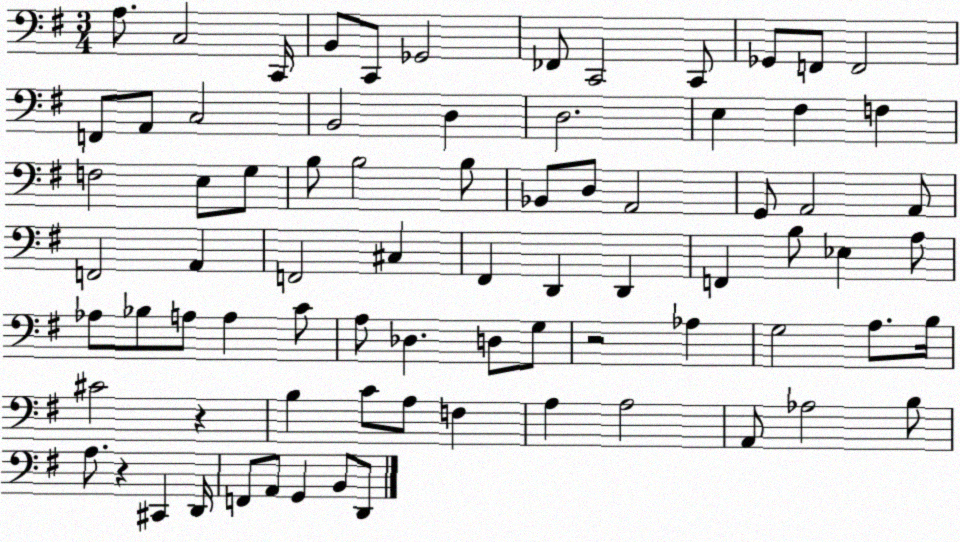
X:1
T:
M:3/4
L:1/8
K:G clef=bass
A,3/2 C,4 C,,/2 | B,, C,, _G,,4 | _F,, C,,4 C,, | _G,, =F,, =F,,4 |
=F,, A,, C,4 | B,,4 D,2 | D,6 | E,2 F,2 =F,2 |
=F,4 E, G, | B, B,4 B, | _B,, D, A,,4 | G,, A,,4 A,, |
=F,,4 A,,2 | =F,,4 ^C,2 | F,,2 D,,2 D,,2 | =F,,2 B, _E,2 A, |
_A, _B, =A, =A,2 C | A, _D,3 =D, G, | z4 _A,2 | G,4 A,3/2 B,/2 |
^C4 z2 | B,2 C A, =F,2 | A,2 A,4 | A,, _A,4 B, |
A,3/2 z2 ^C,,2 D,,/2 | =F,, A,, G,,2 B,, D,, |]